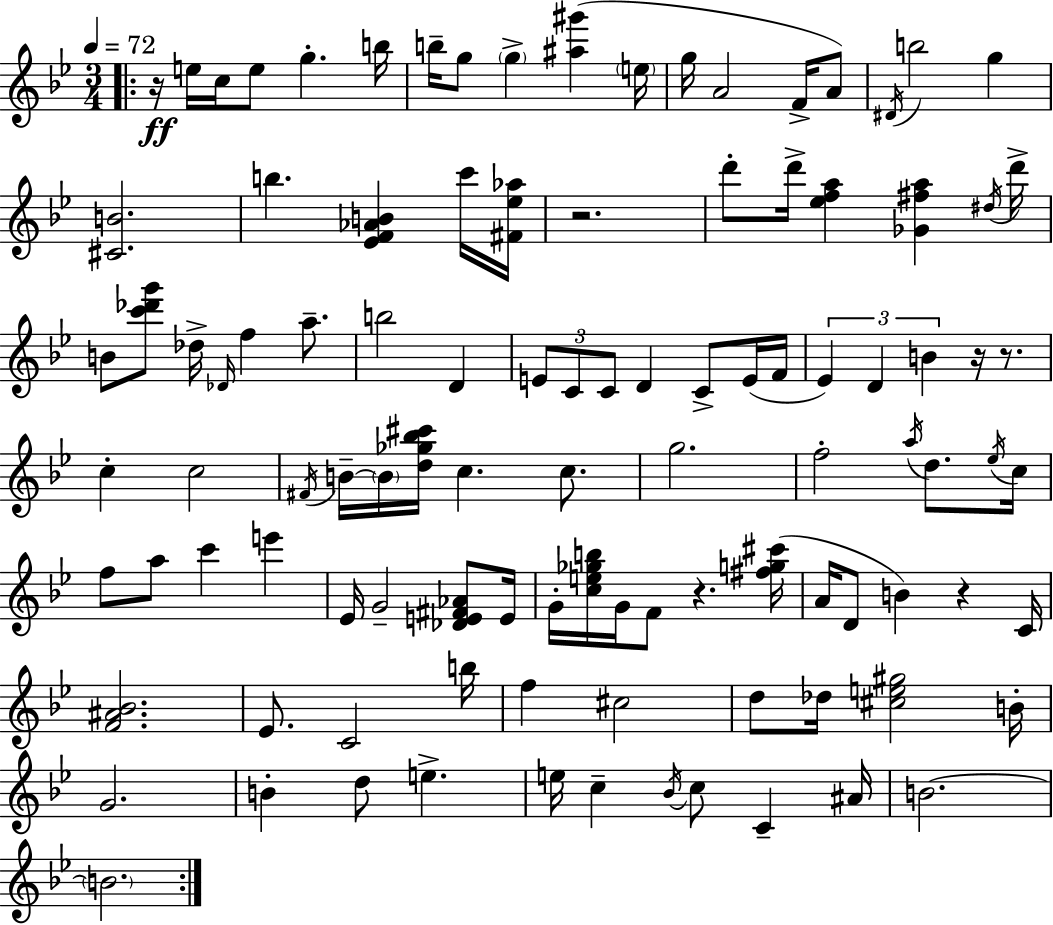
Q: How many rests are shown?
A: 6